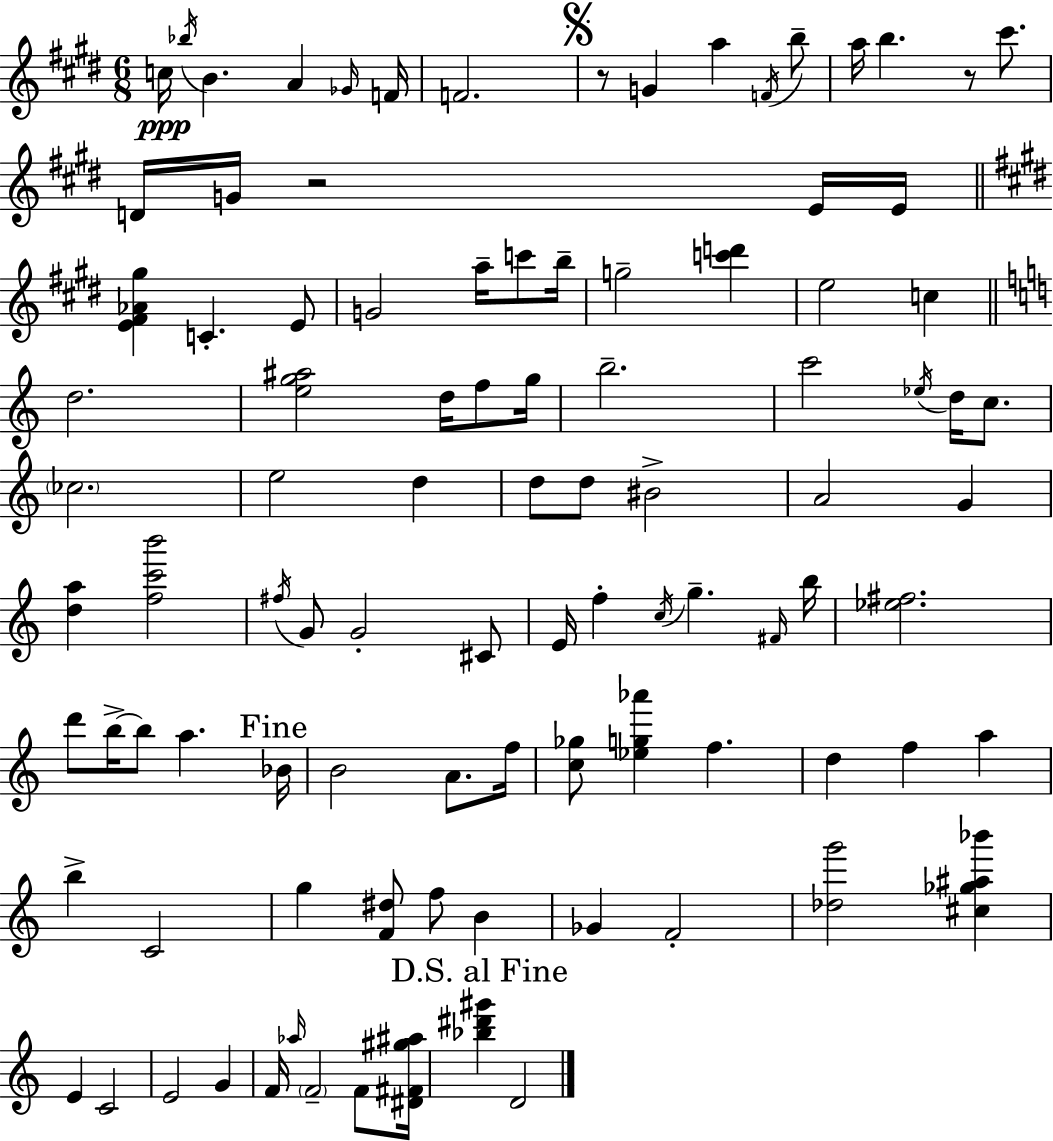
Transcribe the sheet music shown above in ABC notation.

X:1
T:
M:6/8
L:1/8
K:E
!ppp!=c/2 {/_b/2} =B3 A2 {_G/2} =F/2 | =F6 !segno!| z =G2 a2 {/=F/2} !tenuto!b | a/2 b3 z c'3/2 |
=D/2 =G/2 z4 E/2 E/2 ||
K:E
[EF_Ag]2 .=C3 E | =G4 !tenuto!a/2 =c' !tenuto!b/2 | !tenuto!=g4 [=c'=d']2 | e4 =c2 ||
K:Am
d6 | [eg^a]4 d/2 f g/2 | !tenuto!b6 | c'4 {/_e/2} d/2 c3/2 |
_c6 | e4 d2 | d d !accent!^B4 | A4 G2 |
[da]2 [fc'b']4 | {/^f/2} G .G4 ^C | E/2 .f2 {/c/2} !tenuto!g3 {^F/2} b/2 | [_e^f]6 |
d' !accent!b/2- b a3 _B/2 "^Fine"| B4 A3/2 f/2 | [c_g] [_e=g_a']2 f3 | d2 f2 a2 |
!accent!b2 C4 | g2 [F^d] f B2 | _G2 .F4 | [_dg']4 [^c_g^a_b']2 |
E2 C4 | E4 G2 | F/2 {_a/2} !tenuto!F4 F [^D^F^g^a]/2 | [_b^d'^g']2 =D4 "^D.S. al Fine"|]